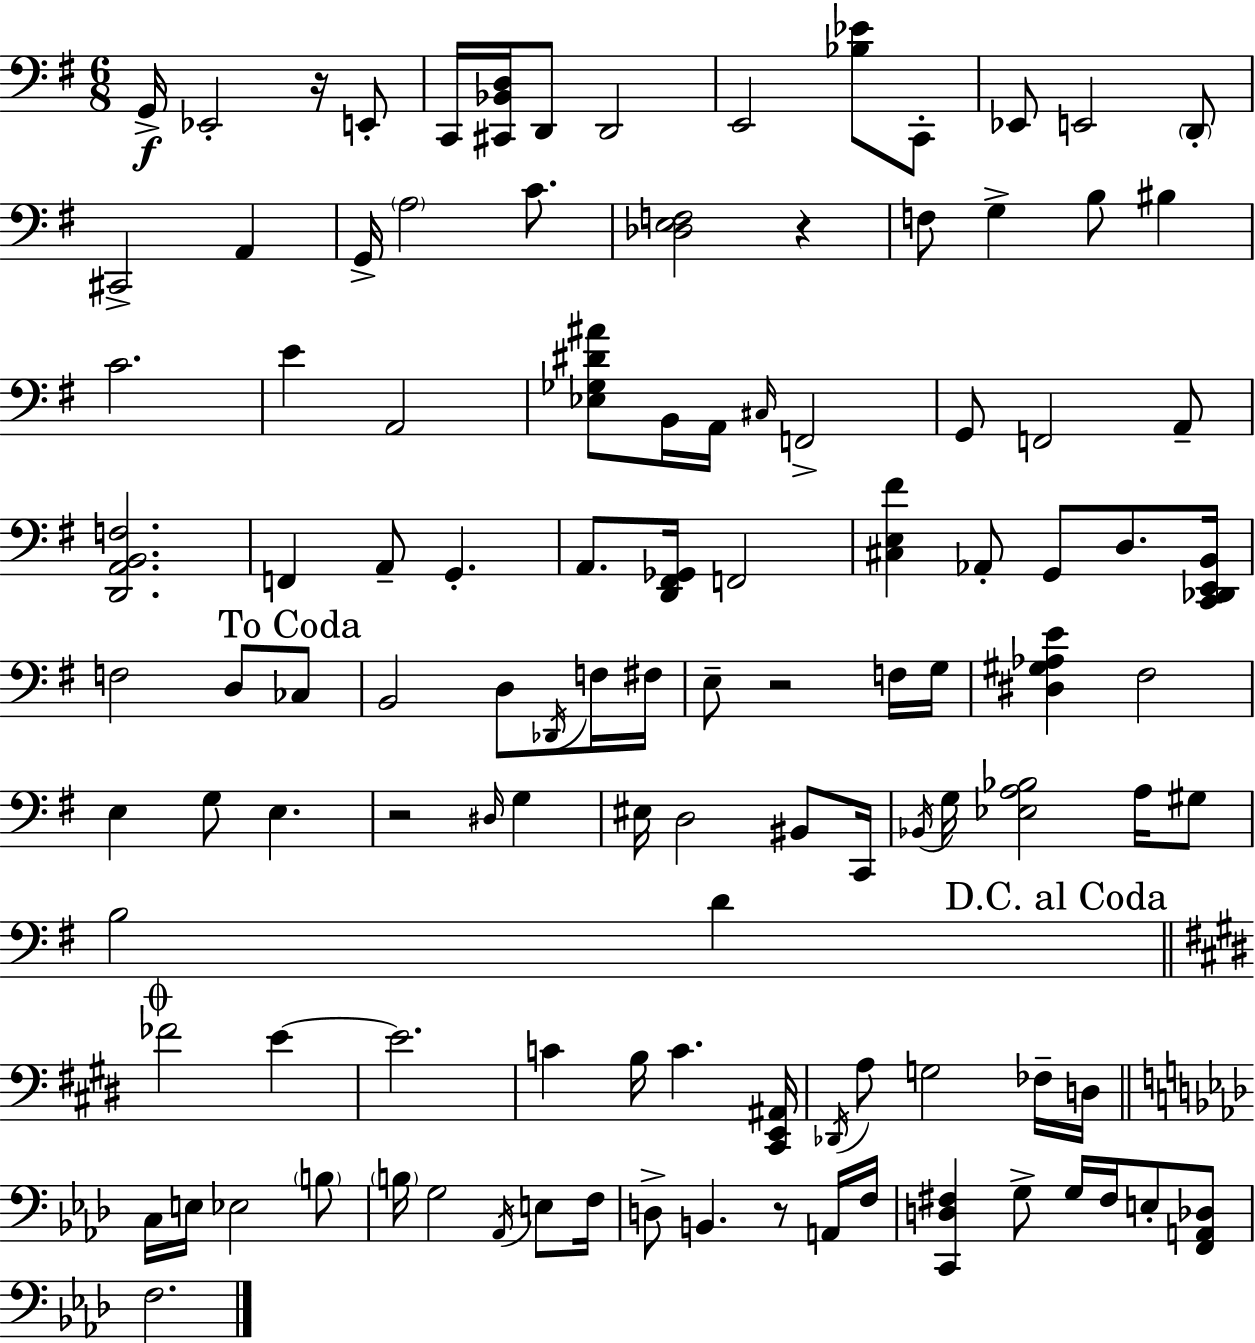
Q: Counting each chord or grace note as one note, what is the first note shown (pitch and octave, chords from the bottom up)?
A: G2